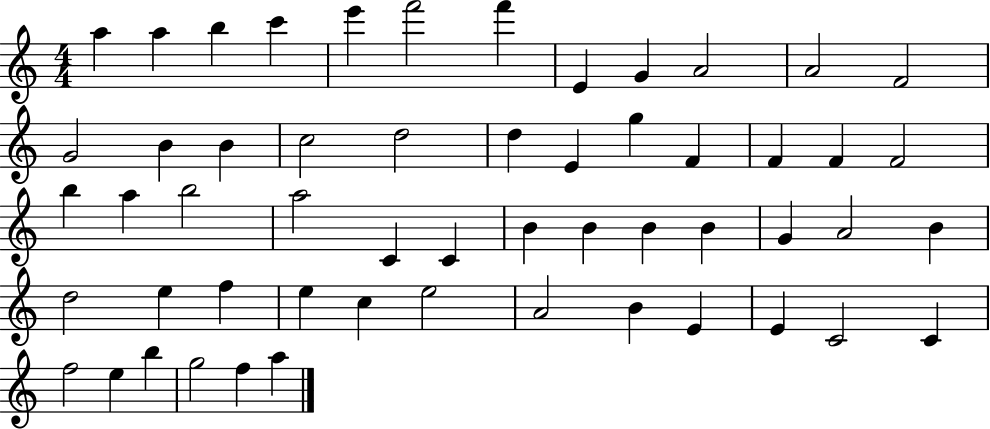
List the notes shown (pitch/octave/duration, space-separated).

A5/q A5/q B5/q C6/q E6/q F6/h F6/q E4/q G4/q A4/h A4/h F4/h G4/h B4/q B4/q C5/h D5/h D5/q E4/q G5/q F4/q F4/q F4/q F4/h B5/q A5/q B5/h A5/h C4/q C4/q B4/q B4/q B4/q B4/q G4/q A4/h B4/q D5/h E5/q F5/q E5/q C5/q E5/h A4/h B4/q E4/q E4/q C4/h C4/q F5/h E5/q B5/q G5/h F5/q A5/q